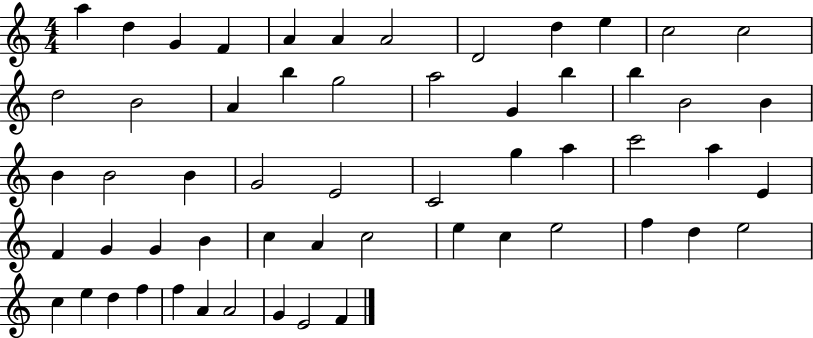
X:1
T:
M:4/4
L:1/8
K:C
a2 d2 G2 F2 | A2 A2 A4 | D4 d2 e2 | c4 c4 |
d4 B4 | A2 b2 g4 | a4 G2 b2 | b2 B4 B2 |
B2 B4 B2 | G4 E4 | C4 g2 a2 | c'4 a2 E2 |
F2 G2 G2 B2 | c2 A2 c4 | e2 c2 e4 | f2 d2 e4 |
c2 e2 d2 f2 | f2 A2 A4 | G2 E4 F2 |]